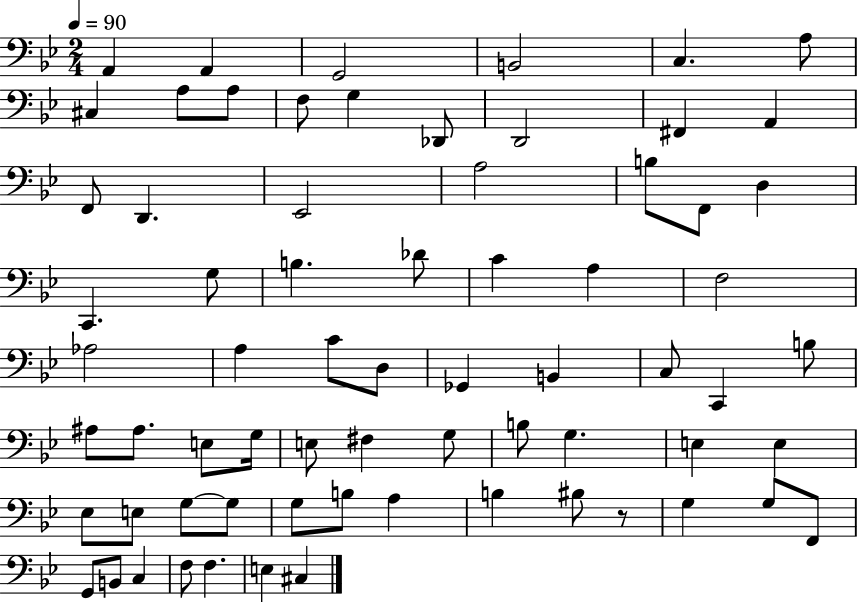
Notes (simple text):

A2/q A2/q G2/h B2/h C3/q. A3/e C#3/q A3/e A3/e F3/e G3/q Db2/e D2/h F#2/q A2/q F2/e D2/q. Eb2/h A3/h B3/e F2/e D3/q C2/q. G3/e B3/q. Db4/e C4/q A3/q F3/h Ab3/h A3/q C4/e D3/e Gb2/q B2/q C3/e C2/q B3/e A#3/e A#3/e. E3/e G3/s E3/e F#3/q G3/e B3/e G3/q. E3/q E3/q Eb3/e E3/e G3/e G3/e G3/e B3/e A3/q B3/q B#3/e R/e G3/q G3/e F2/e G2/e B2/e C3/q F3/e F3/q. E3/q C#3/q